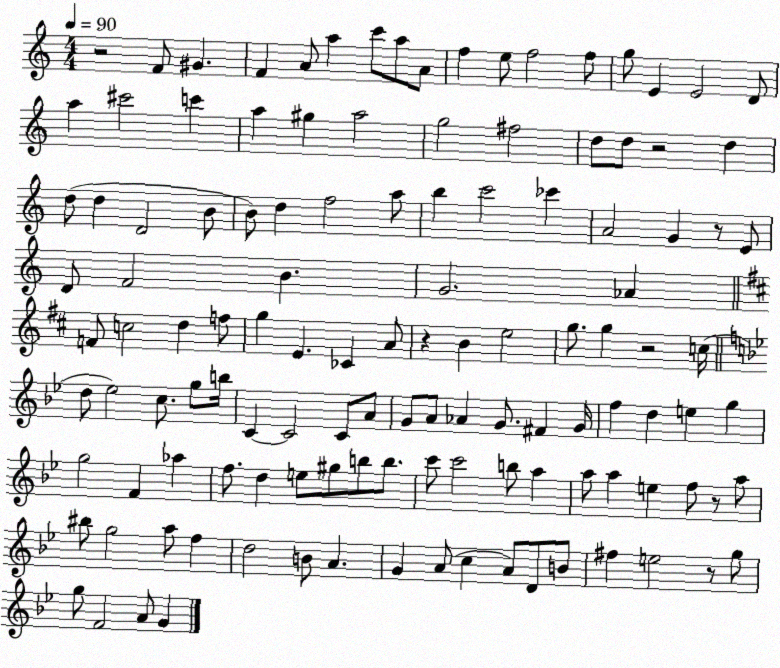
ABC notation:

X:1
T:
M:4/4
L:1/8
Q:1/4=90
K:C
z4 F ^G3 | F2 A a2 c' a A | f2 e f4 f | g E2 E4 D |
a2 ^c'4 =c'2 | a2 ^g2 a4 | g4 ^f4 | d d z4 d2 |
(d d2 D4 B | B) d2 f4 a | b2 c'4 _c'2 | A4 G2 z E |
D F4 B3 | G6 _A2 ||
K:Bm
=F =c4 d2 =f | g2 E3 _C2 A | z2 B2 e4 | g3/2 g2 z4 (=c/2 ||
K:Bb
d e4) c3/2 g =b/2 | C2- C4 C A | G A _A2 G3/2 ^F2 G/2 | f2 d2 =e2 g2 |
g4 F2 _a2 | f3/2 d2 =e ^g =b =b3/2 | c' c'4 =b a2 | a a2 =e2 f z a |
^b g4 a f2 | d4 =B A3 | G2 (A c2 A) D =B | ^f2 =e4 z g |
g F4 A G2 |]